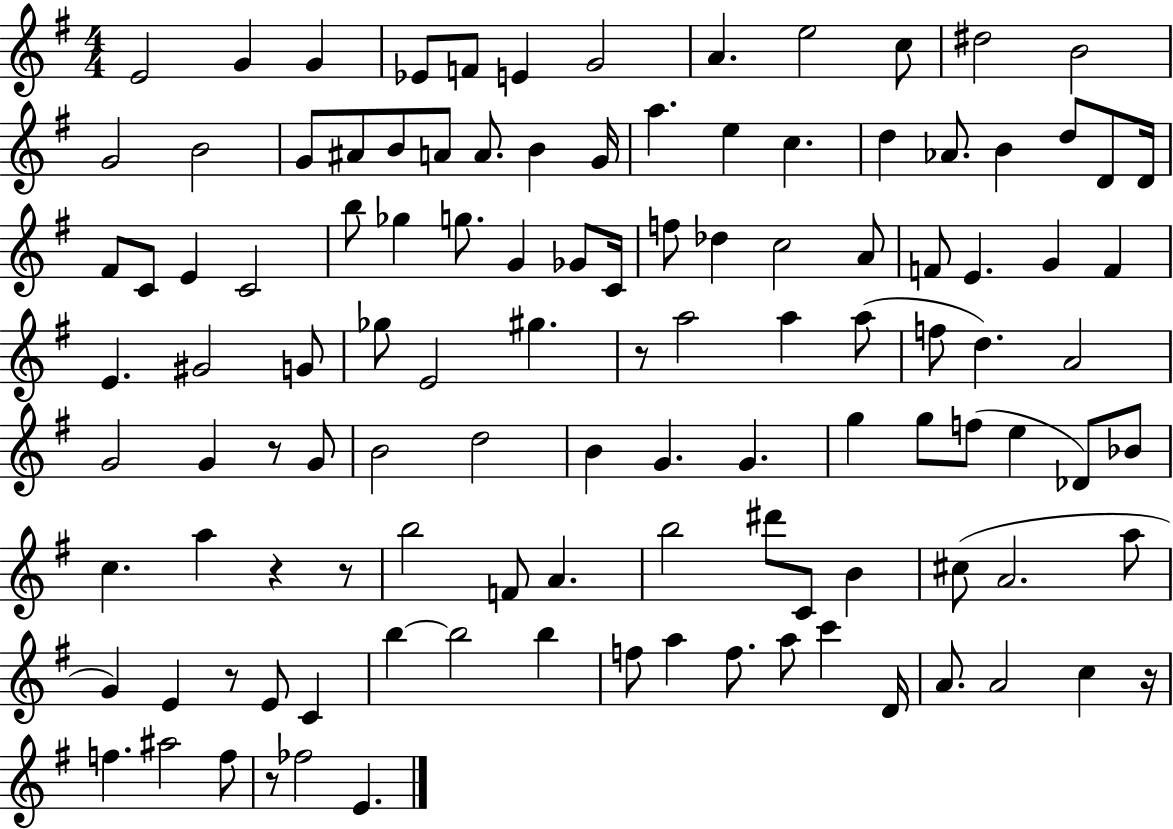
E4/h G4/q G4/q Eb4/e F4/e E4/q G4/h A4/q. E5/h C5/e D#5/h B4/h G4/h B4/h G4/e A#4/e B4/e A4/e A4/e. B4/q G4/s A5/q. E5/q C5/q. D5/q Ab4/e. B4/q D5/e D4/e D4/s F#4/e C4/e E4/q C4/h B5/e Gb5/q G5/e. G4/q Gb4/e C4/s F5/e Db5/q C5/h A4/e F4/e E4/q. G4/q F4/q E4/q. G#4/h G4/e Gb5/e E4/h G#5/q. R/e A5/h A5/q A5/e F5/e D5/q. A4/h G4/h G4/q R/e G4/e B4/h D5/h B4/q G4/q. G4/q. G5/q G5/e F5/e E5/q Db4/e Bb4/e C5/q. A5/q R/q R/e B5/h F4/e A4/q. B5/h D#6/e C4/e B4/q C#5/e A4/h. A5/e G4/q E4/q R/e E4/e C4/q B5/q B5/h B5/q F5/e A5/q F5/e. A5/e C6/q D4/s A4/e. A4/h C5/q R/s F5/q. A#5/h F5/e R/e Fb5/h E4/q.